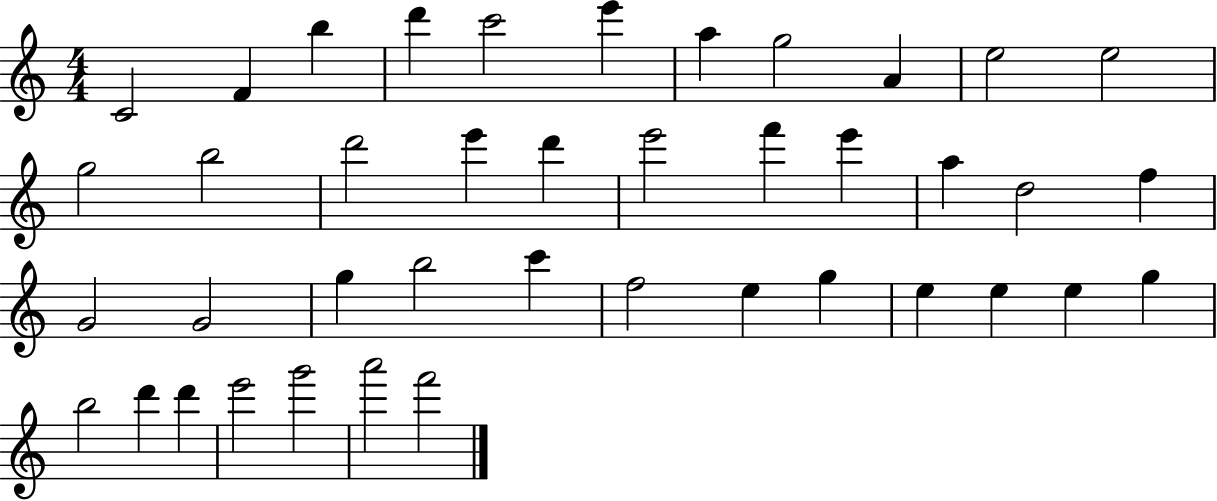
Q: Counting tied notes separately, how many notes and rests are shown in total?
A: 41